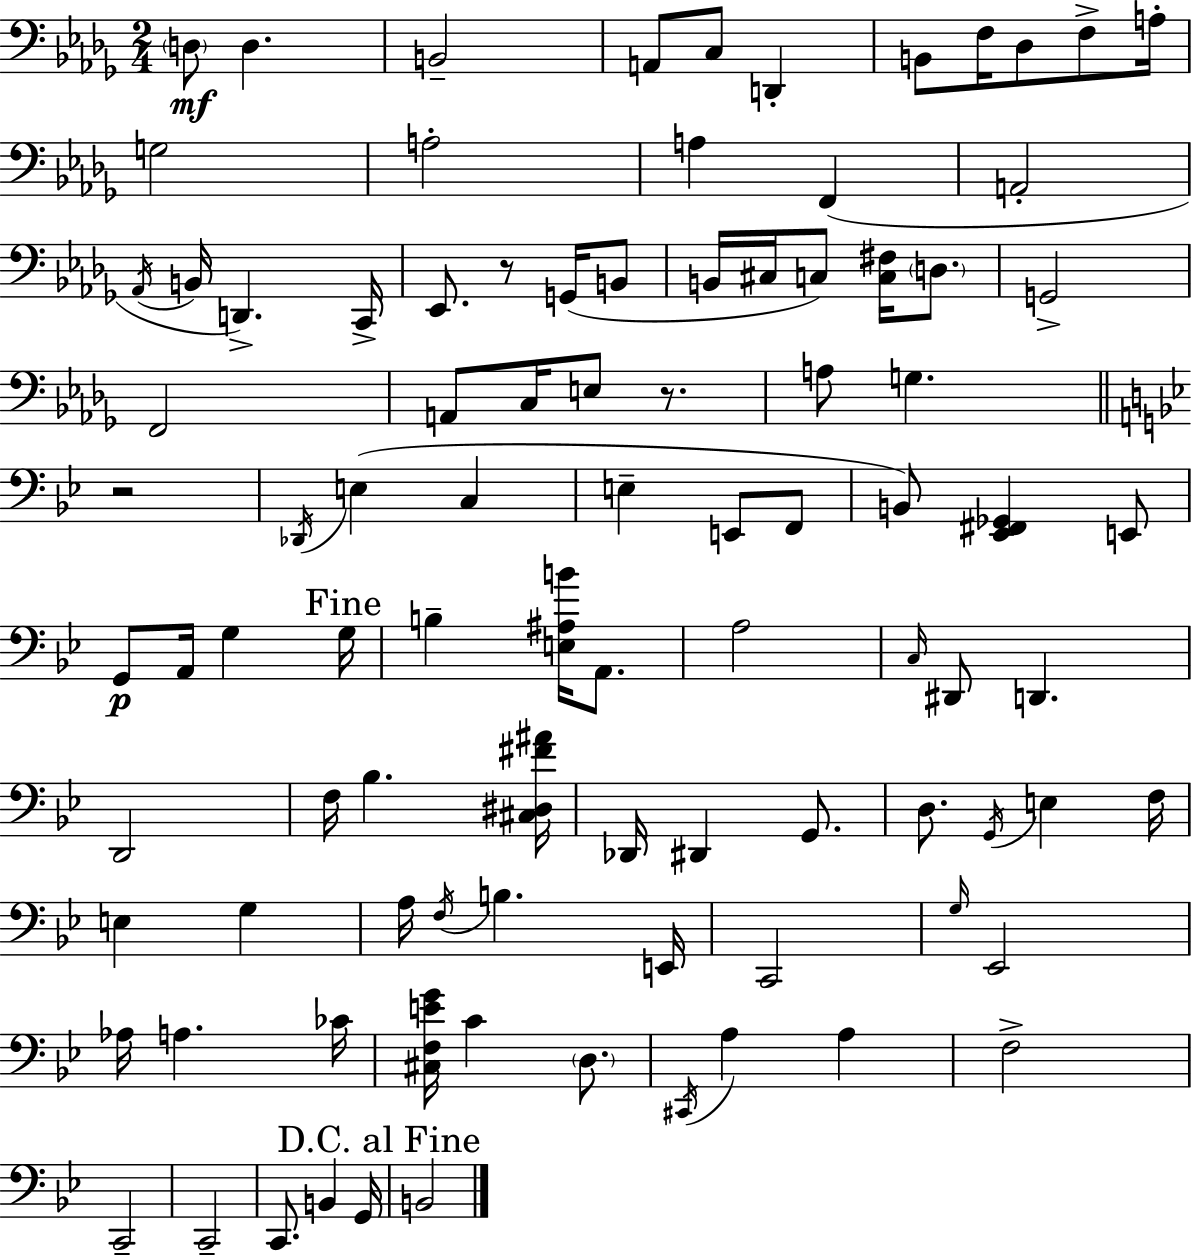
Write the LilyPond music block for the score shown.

{
  \clef bass
  \numericTimeSignature
  \time 2/4
  \key bes \minor
  \parenthesize d8\mf d4. | b,2-- | a,8 c8 d,4-. | b,8 f16 des8 f8-> a16-. | \break g2 | a2-. | a4 f,4( | a,2-. | \break \acciaccatura { aes,16 } b,16 d,4.->) c,16-> | ees,8. r8 g,16( b,8 | b,16 cis16 c8) <c fis>16 \parenthesize d8. | g,2-> | \break f,2 | a,8 c16 e8 r8. | a8 g4. | \bar "||" \break \key bes \major r2 | \acciaccatura { des,16 } e4( c4 | e4-- e,8 f,8 | b,8) <ees, fis, ges,>4 e,8 | \break g,8\p a,16 g4 g16 | \once \override Score.RehearsalMark.break-visibility = #begin-of-line-invisible \once \override Score.RehearsalMark.self-alignment-X = #RIGHT \mark "Fine" b4-- <e ais b'>16 a,8. | a2 | \grace { c16 } dis,8 d,4. | \break d,2 | f16 bes4. <cis dis fis' ais'>16 | des,16 dis,4 g,8. | d8. \acciaccatura { g,16 } e4 f16 | \break e4 g4 | a16 \acciaccatura { f16 } b4. e,16 | c,2 | \grace { g16 } ees,2 | \break aes16 a4. ces'16 | <cis f e' g'>16 c'4 \parenthesize d8. | \acciaccatura { cis,16 } a4 a4 | f2-> | \break c,2-- | c,2-- | c,8. b,4 g,16 | b,2 | \break \once \override Score.RehearsalMark.break-visibility = #begin-of-line-invisible \once \override Score.RehearsalMark.self-alignment-X = #RIGHT \mark "D.C. al Fine" \bar "|."
}